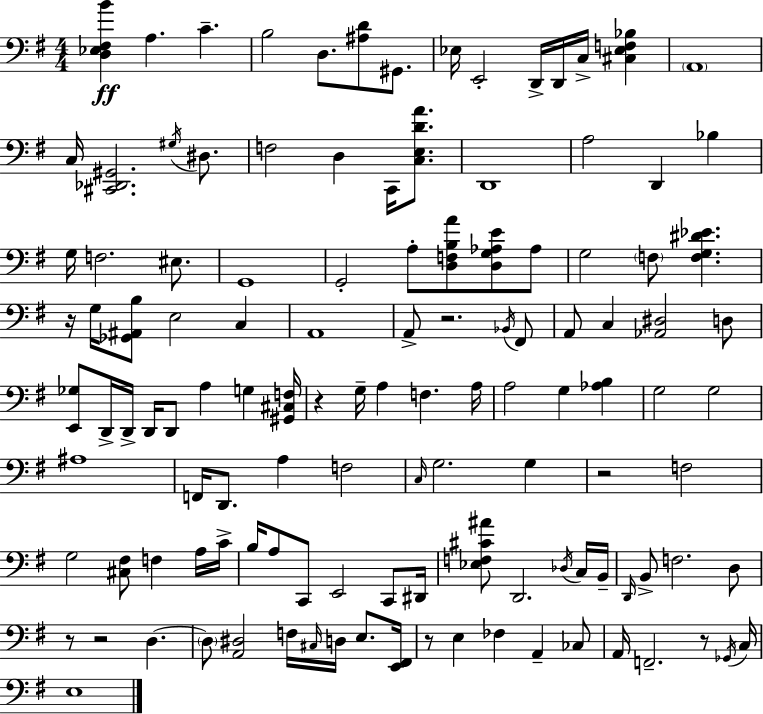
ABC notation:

X:1
T:
M:4/4
L:1/8
K:Em clef=bass
!ff![D,_E,F,B]2 A,3 !tenuto!C3 | B,4 D,3/2 [^A,D] ^G,,3/2 | _E,/2 .=E,,4 !accent!D,,/2 D,,/2 !accent!C,/2 [^C,_E,=F,_B,]2 | A,,8 |
C,/2 [^C,,_D,,^G,,]6 {/^G,/2} ^D,3/2 | =F,4 D,2 C,,/2 [C,E,DA]3/2 | D,,8 | A,4 D,,2 _B,2 |
G,/2 =F,6 ^E,3/2 | G,,8 | .G,,4 .A, [D,=F,B,A] [D,G,_A,E] _A, | G,4 =F, [=F,G,^D_E]3 |
z/2 G,/2 [_G,,^A,,B,] E,4 C,2 | A,,8 | !accent!A,, z6 {/_B,,/2} F,, | A,, C,2 [_A,,^D,]4 =D, |
[E,,_G,] !accent!D,,/2 !accent!D,,/2 D,,/2 D,, A,2 =G,2 [^G,,^C,=F,]/2 | z2 !tenuto!G,/2 A,2 =F,3 A,/2 | A,4 G,2 [_A,B,]2 | G,4 G,4 |
^A,8 | =F,,/2 D,,3/2 A,2 =F,4 | {C,/2} G,6 G,2 | z4 =F,4 |
G,4 [^C,F,] =F,2 A,/2 !accent!=C/2 | B,/2 A, C,, E,,4 C,, ^D,,/2 | [_E,=F,^C^A] D,,6 {/_D,/2} =C,/2 !tenuto!B,,/2 | {D,,/2} !accent!B,, =F,6 D, |
z z4 D,3- | D, [A,,^D,]4 =F,/2 {^C,/2} =D,/2 E,3/2 [E,,^F,,]/2 | z E,2 _F,2 !tenuto!A,,2 _C, | A,,/2 !tenuto!=F,,6 z {/_G,,/2} C,/2 |
E,8 |]